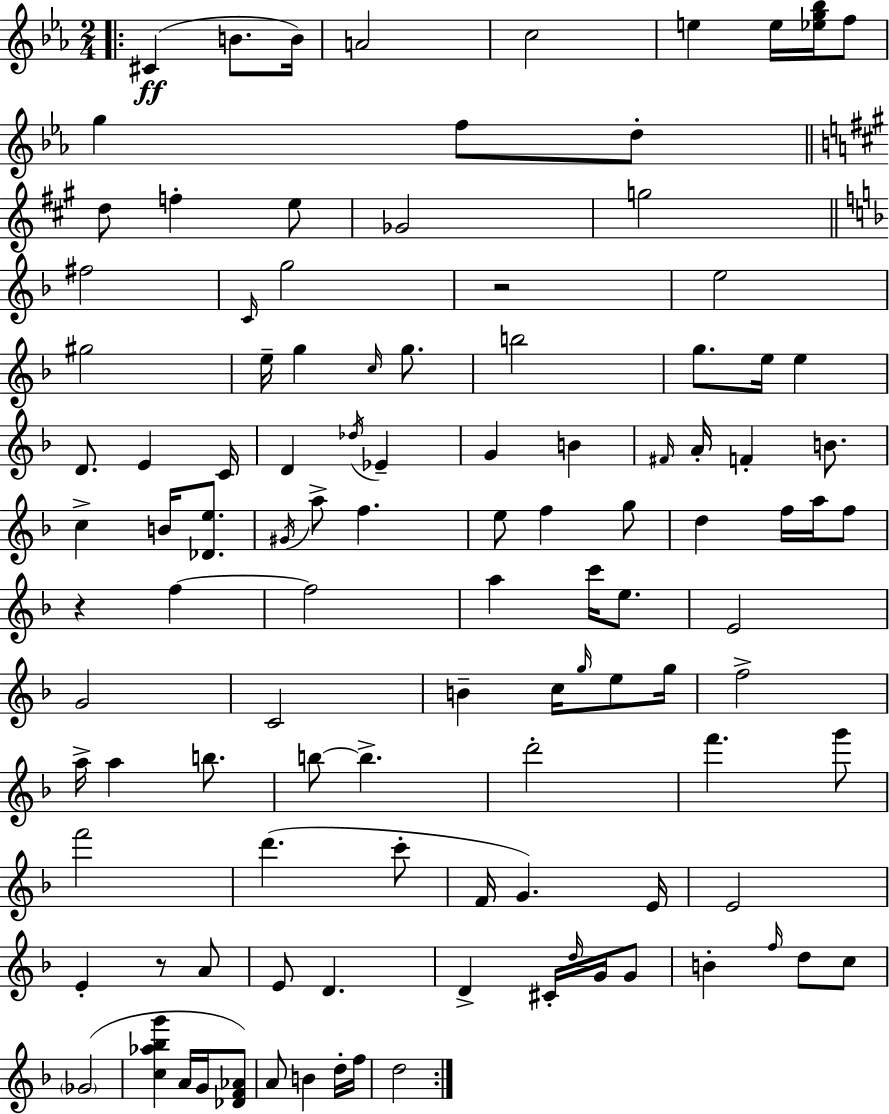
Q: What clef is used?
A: treble